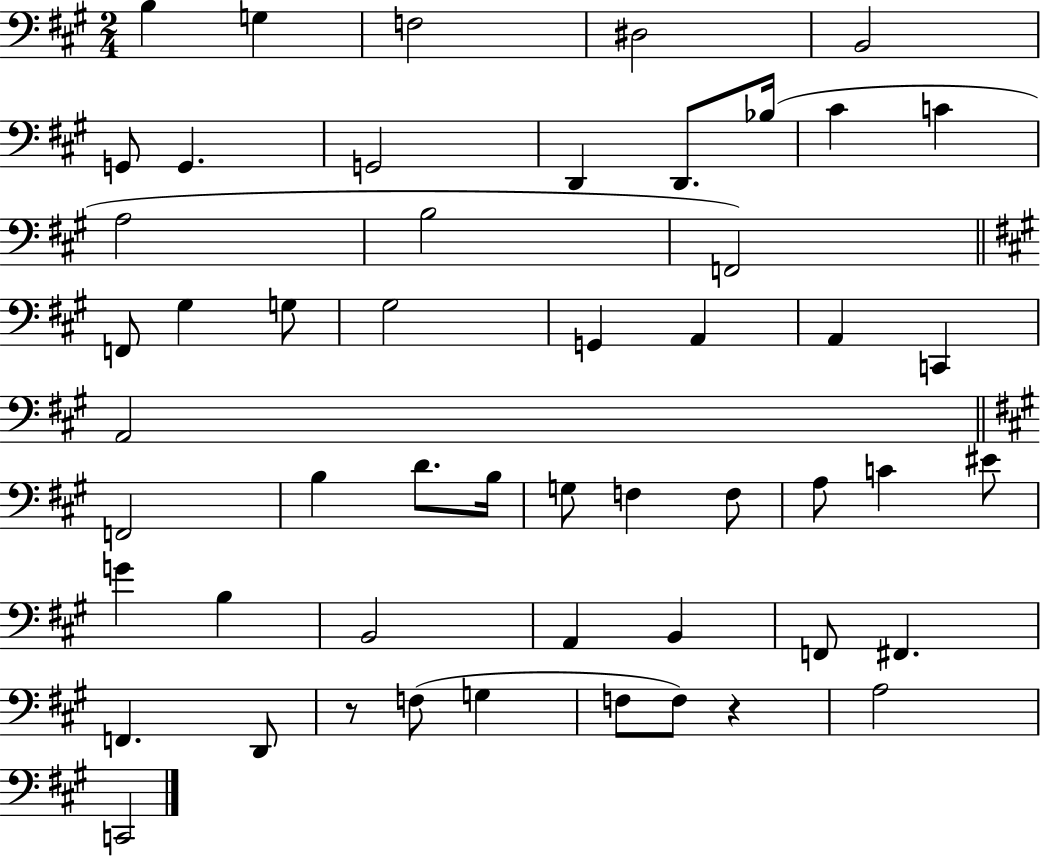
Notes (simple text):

B3/q G3/q F3/h D#3/h B2/h G2/e G2/q. G2/h D2/q D2/e. Bb3/s C#4/q C4/q A3/h B3/h F2/h F2/e G#3/q G3/e G#3/h G2/q A2/q A2/q C2/q A2/h F2/h B3/q D4/e. B3/s G3/e F3/q F3/e A3/e C4/q E#4/e G4/q B3/q B2/h A2/q B2/q F2/e F#2/q. F2/q. D2/e R/e F3/e G3/q F3/e F3/e R/q A3/h C2/h